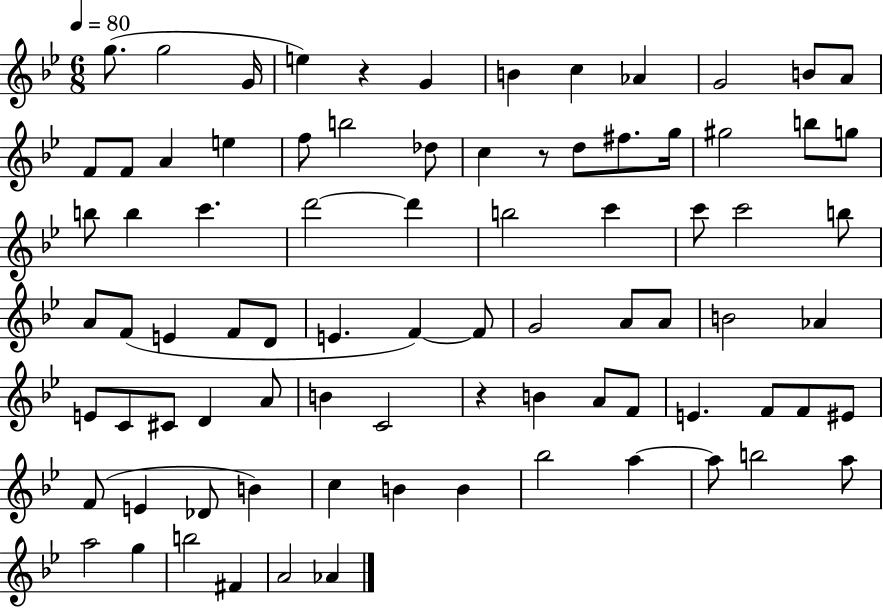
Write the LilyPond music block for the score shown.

{
  \clef treble
  \numericTimeSignature
  \time 6/8
  \key bes \major
  \tempo 4 = 80
  g''8.( g''2 g'16 | e''4) r4 g'4 | b'4 c''4 aes'4 | g'2 b'8 a'8 | \break f'8 f'8 a'4 e''4 | f''8 b''2 des''8 | c''4 r8 d''8 fis''8. g''16 | gis''2 b''8 g''8 | \break b''8 b''4 c'''4. | d'''2~ d'''4 | b''2 c'''4 | c'''8 c'''2 b''8 | \break a'8 f'8( e'4 f'8 d'8 | e'4. f'4~) f'8 | g'2 a'8 a'8 | b'2 aes'4 | \break e'8 c'8 cis'8 d'4 a'8 | b'4 c'2 | r4 b'4 a'8 f'8 | e'4. f'8 f'8 eis'8 | \break f'8( e'4 des'8 b'4) | c''4 b'4 b'4 | bes''2 a''4~ | a''8 b''2 a''8 | \break a''2 g''4 | b''2 fis'4 | a'2 aes'4 | \bar "|."
}